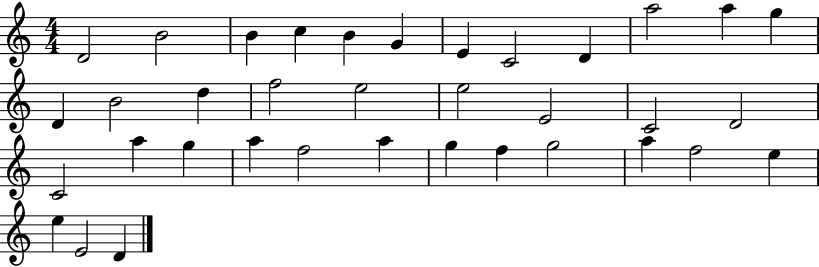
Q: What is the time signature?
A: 4/4